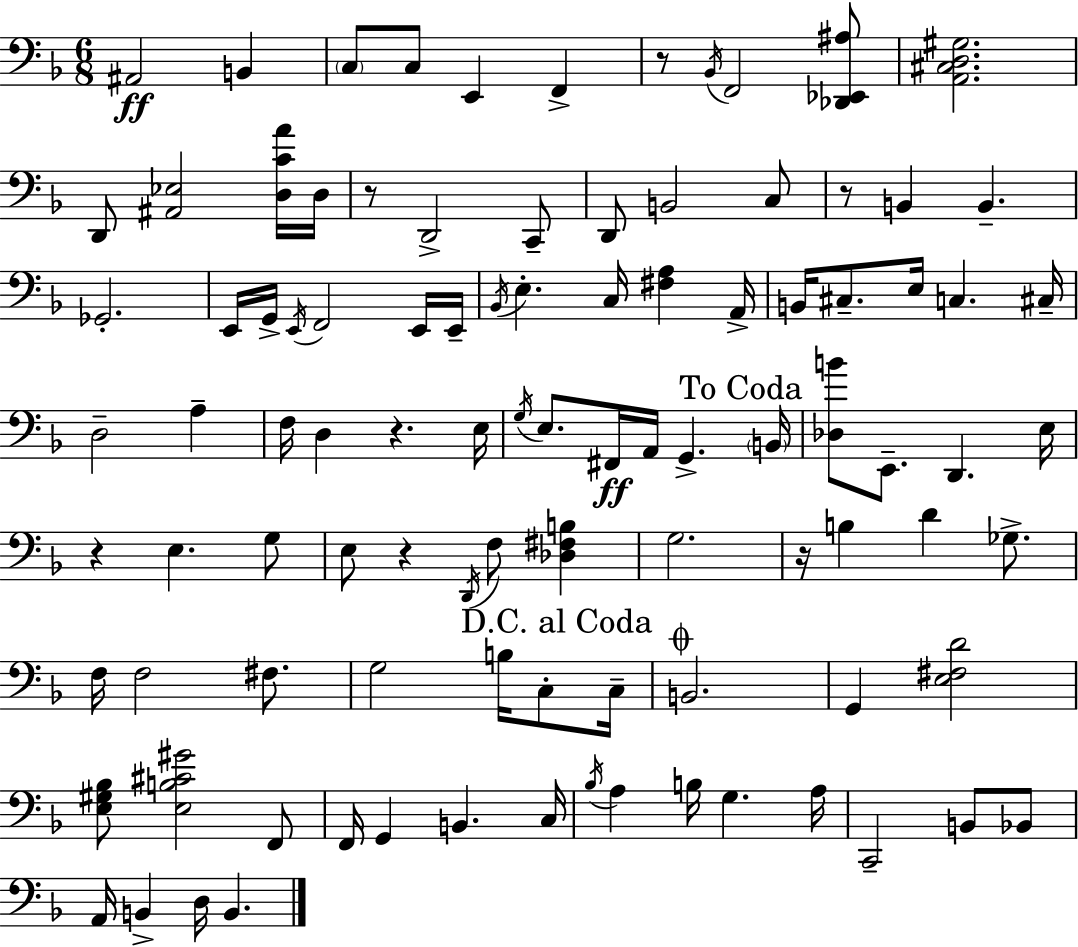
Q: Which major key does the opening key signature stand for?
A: F major